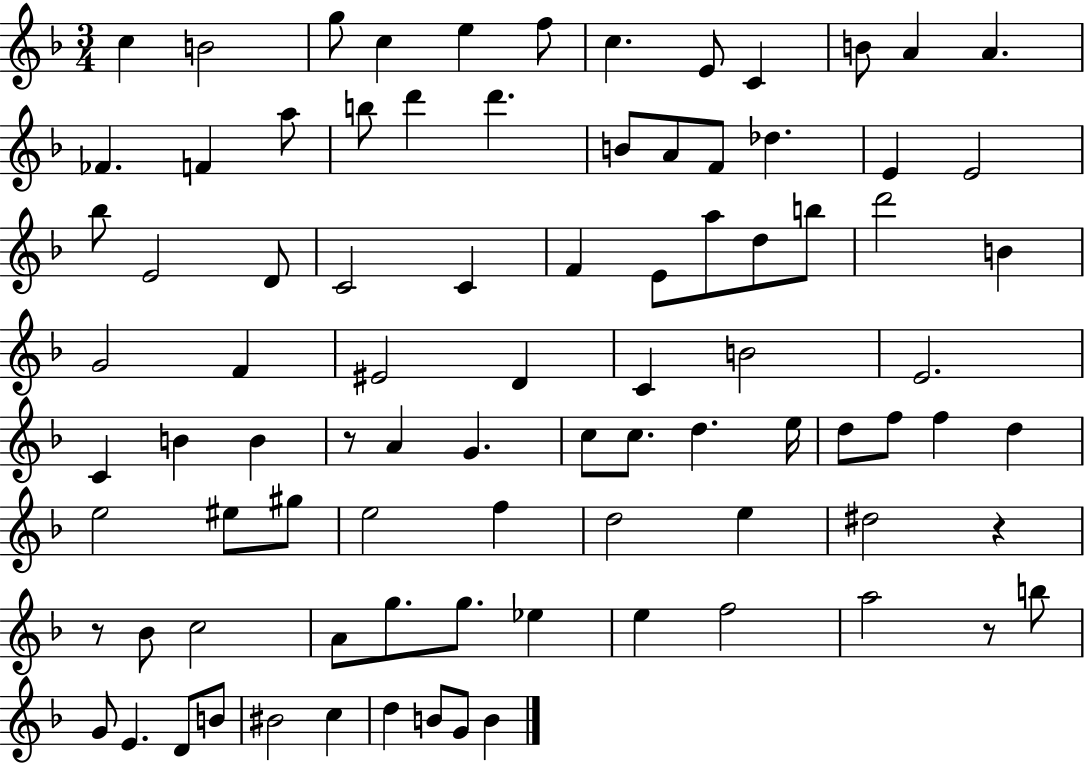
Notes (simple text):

C5/q B4/h G5/e C5/q E5/q F5/e C5/q. E4/e C4/q B4/e A4/q A4/q. Fb4/q. F4/q A5/e B5/e D6/q D6/q. B4/e A4/e F4/e Db5/q. E4/q E4/h Bb5/e E4/h D4/e C4/h C4/q F4/q E4/e A5/e D5/e B5/e D6/h B4/q G4/h F4/q E#4/h D4/q C4/q B4/h E4/h. C4/q B4/q B4/q R/e A4/q G4/q. C5/e C5/e. D5/q. E5/s D5/e F5/e F5/q D5/q E5/h E#5/e G#5/e E5/h F5/q D5/h E5/q D#5/h R/q R/e Bb4/e C5/h A4/e G5/e. G5/e. Eb5/q E5/q F5/h A5/h R/e B5/e G4/e E4/q. D4/e B4/e B#4/h C5/q D5/q B4/e G4/e B4/q